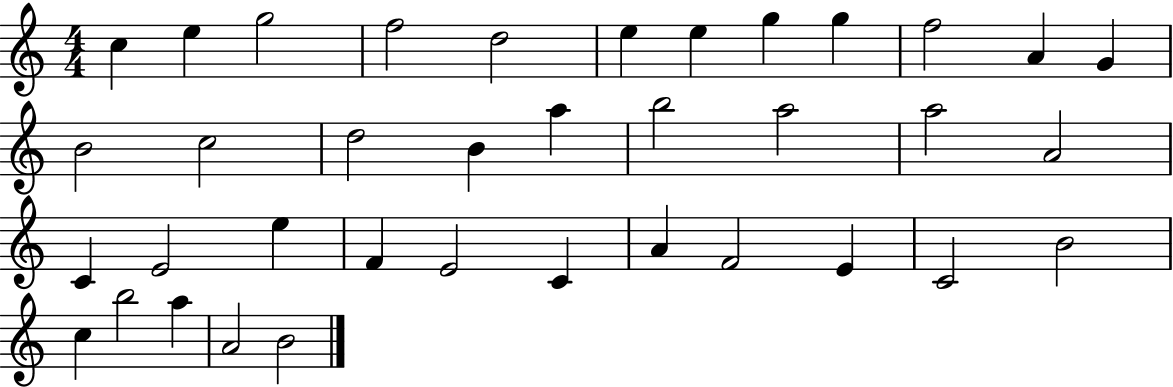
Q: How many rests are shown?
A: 0